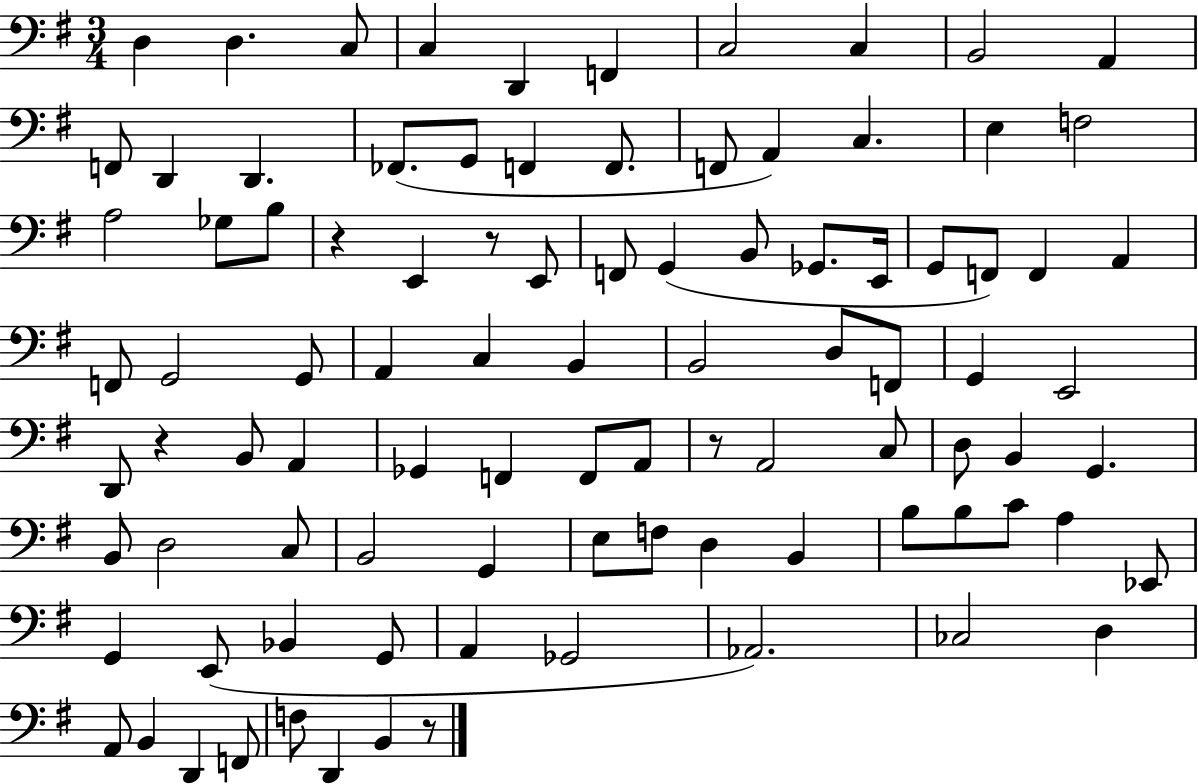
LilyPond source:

{
  \clef bass
  \numericTimeSignature
  \time 3/4
  \key g \major
  d4 d4. c8 | c4 d,4 f,4 | c2 c4 | b,2 a,4 | \break f,8 d,4 d,4. | fes,8.( g,8 f,4 f,8. | f,8 a,4) c4. | e4 f2 | \break a2 ges8 b8 | r4 e,4 r8 e,8 | f,8 g,4( b,8 ges,8. e,16 | g,8 f,8) f,4 a,4 | \break f,8 g,2 g,8 | a,4 c4 b,4 | b,2 d8 f,8 | g,4 e,2 | \break d,8 r4 b,8 a,4 | ges,4 f,4 f,8 a,8 | r8 a,2 c8 | d8 b,4 g,4. | \break b,8 d2 c8 | b,2 g,4 | e8 f8 d4 b,4 | b8 b8 c'8 a4 ees,8 | \break g,4 e,8( bes,4 g,8 | a,4 ges,2 | aes,2.) | ces2 d4 | \break a,8 b,4 d,4 f,8 | f8 d,4 b,4 r8 | \bar "|."
}